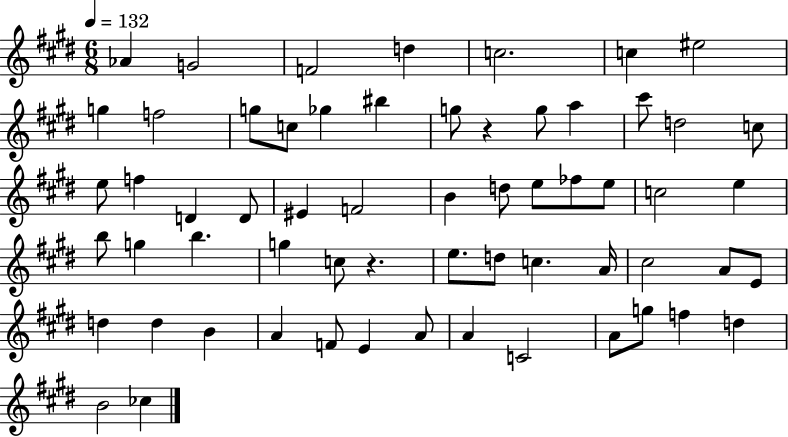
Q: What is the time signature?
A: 6/8